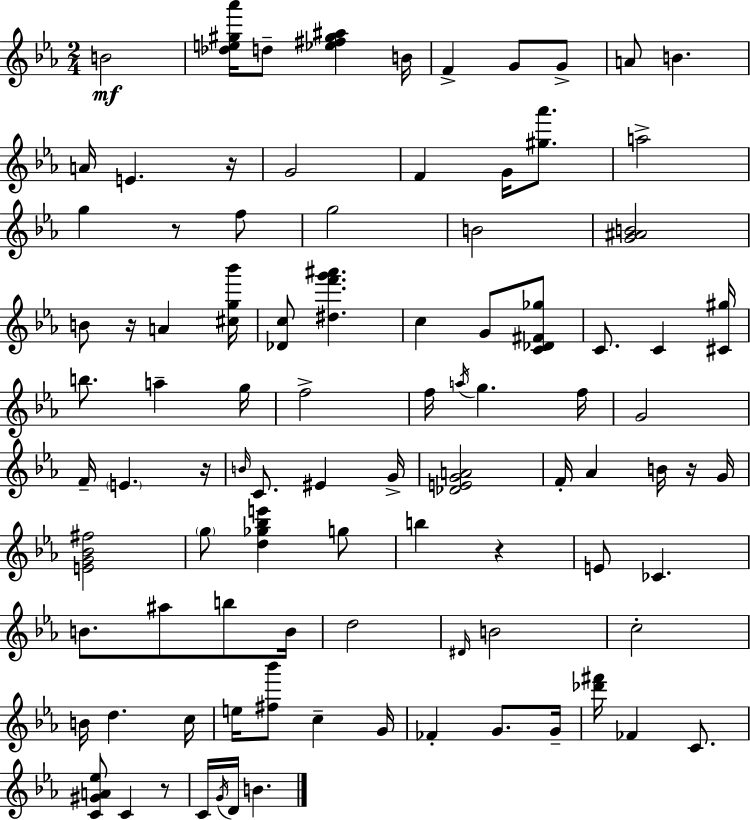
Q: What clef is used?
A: treble